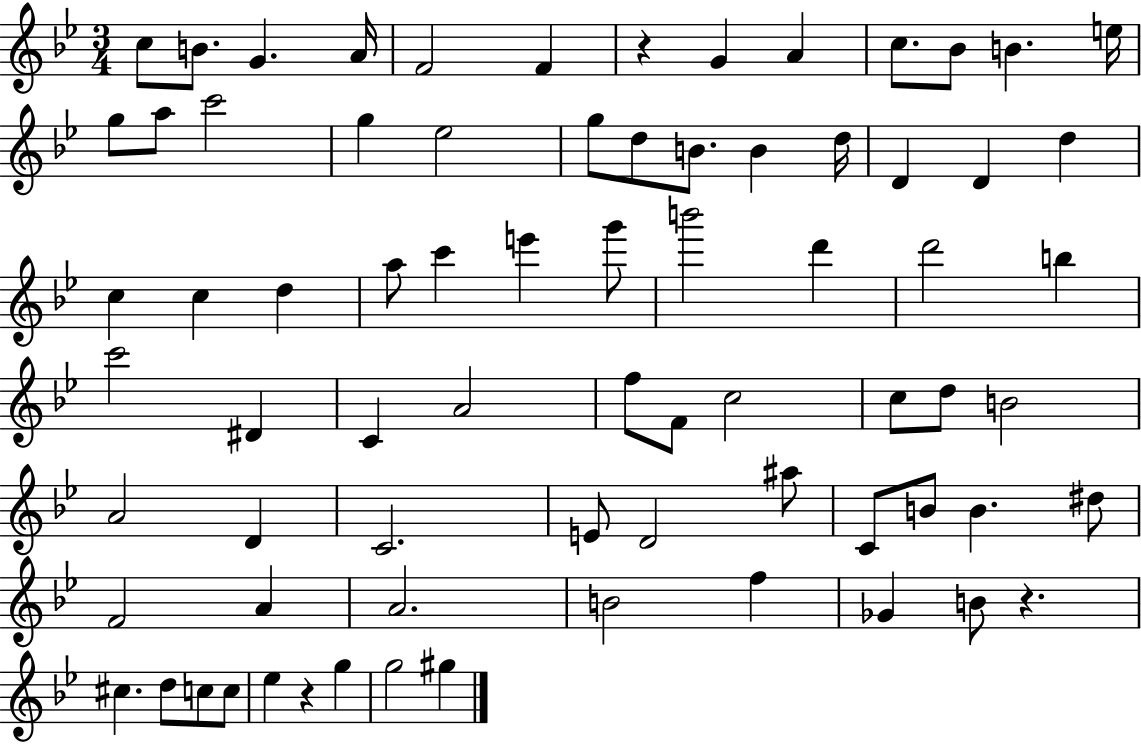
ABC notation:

X:1
T:
M:3/4
L:1/8
K:Bb
c =B3/2 G3 A/2 | F4 F2 | z2 G2 A2 | c3/2 B =B3 =e/2 |
g a c'4 | g2 e4 | g d =B3/2 =B2 d/2 | D2 D2 d2 |
c2 c2 d2 | a c'2 =e'2 g' | =b'4 d'2 | d'4 =b2 |
c'4 ^D2 | C2 A4 | f F c4 | c d =B4 |
A4 D2 | C6 | =E D4 ^a | C =B =B3 ^d |
F4 A2 | A6 | =B4 f2 | _G2 =B z3 |
^c3 d =c =c | e2 z2 g2 | g4 ^g2 |]